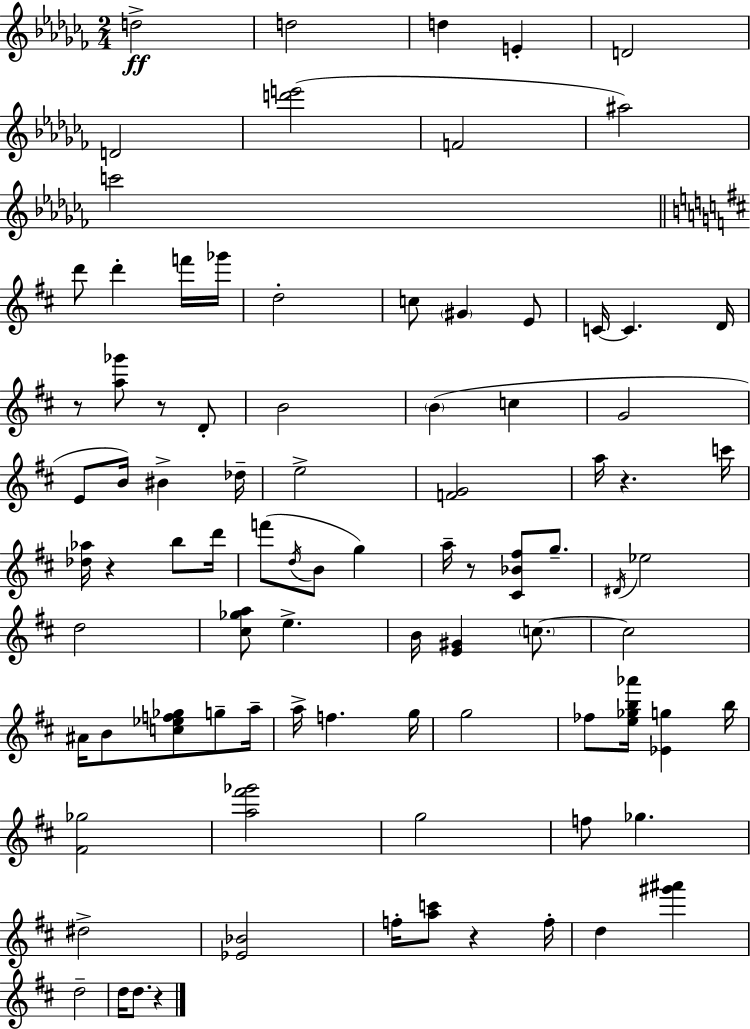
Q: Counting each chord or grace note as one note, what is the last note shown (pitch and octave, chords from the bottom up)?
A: D5